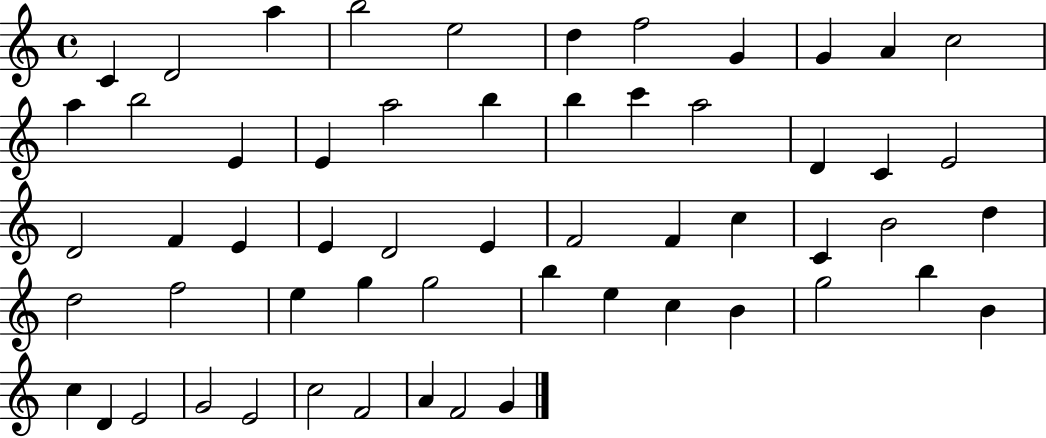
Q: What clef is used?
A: treble